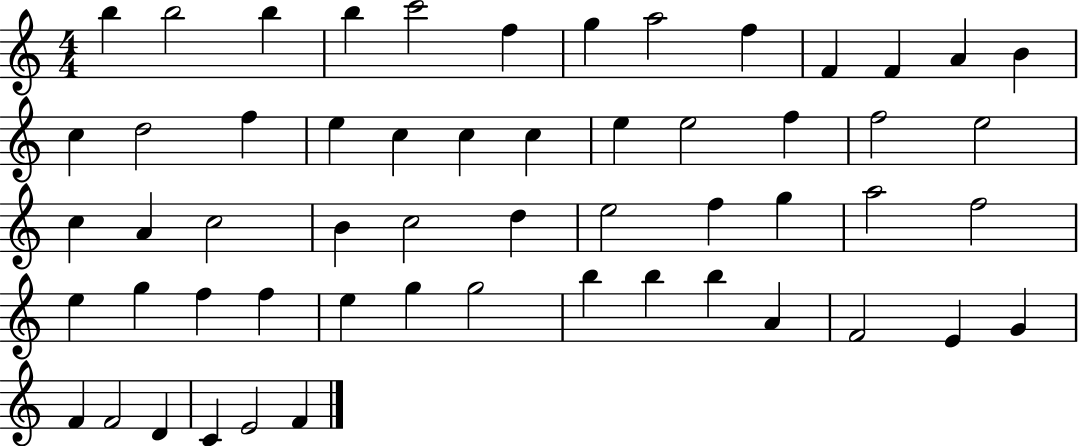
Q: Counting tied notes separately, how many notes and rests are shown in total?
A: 56